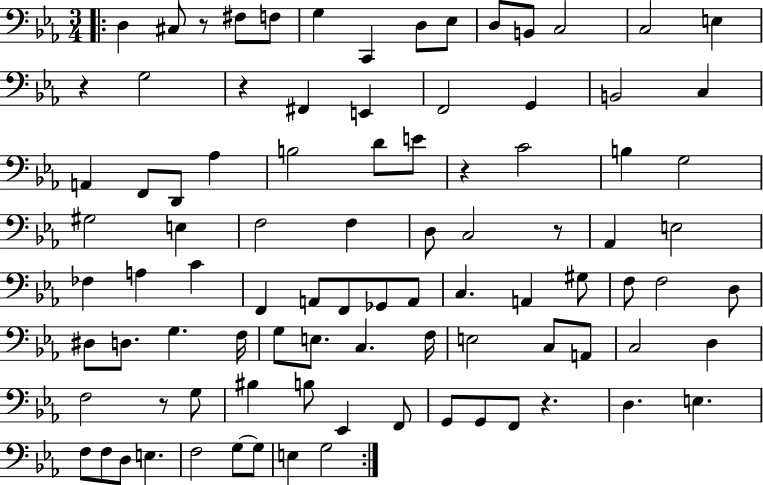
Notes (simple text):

D3/q C#3/e R/e F#3/e F3/e G3/q C2/q D3/e Eb3/e D3/e B2/e C3/h C3/h E3/q R/q G3/h R/q F#2/q E2/q F2/h G2/q B2/h C3/q A2/q F2/e D2/e Ab3/q B3/h D4/e E4/e R/q C4/h B3/q G3/h G#3/h E3/q F3/h F3/q D3/e C3/h R/e Ab2/q E3/h Fb3/q A3/q C4/q F2/q A2/e F2/e Gb2/e A2/e C3/q. A2/q G#3/e F3/e F3/h D3/e D#3/e D3/e. G3/q. F3/s G3/e E3/e. C3/q. F3/s E3/h C3/e A2/e C3/h D3/q F3/h R/e G3/e B#3/q B3/e Eb2/q F2/e G2/e G2/e F2/e R/q. D3/q. E3/q. F3/e F3/e D3/e E3/q. F3/h G3/e G3/e E3/q G3/h